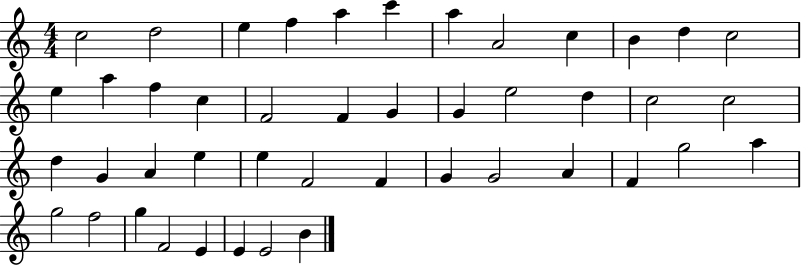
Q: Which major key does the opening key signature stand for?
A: C major